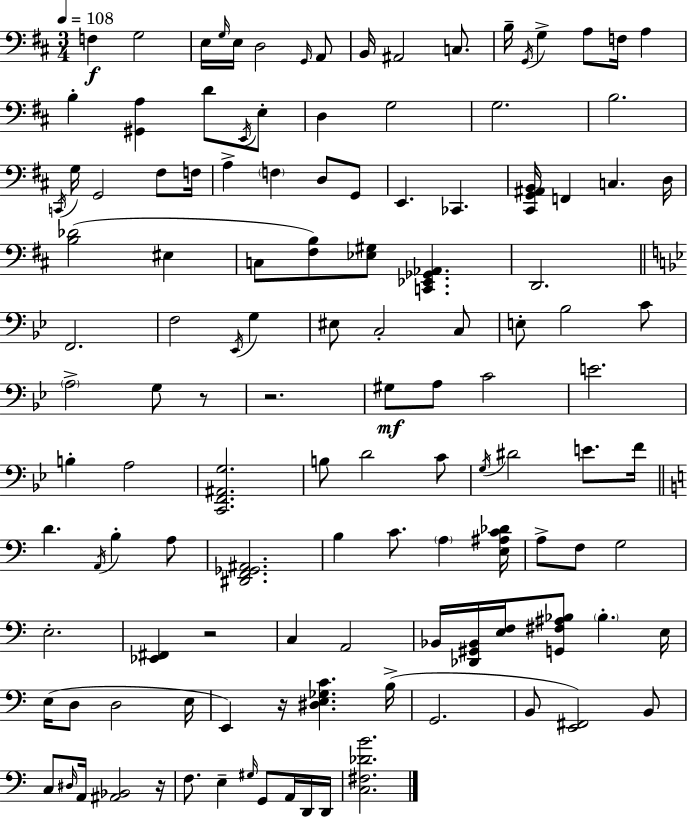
F3/q G3/h E3/s {G3/s} E3/s D3/h {G2/s} A2/e B2/s A#2/h C3/e. B3/s {G2/s} G3/q A3/e F3/s A3/q B3/q [G#2,A3]/q D4/e {E2/s} E3/e D3/q G3/h G3/h. B3/h. {C2/s} G3/s G2/h F#3/e F3/s A3/q F3/q D3/e G2/e E2/q. Cb2/q. [C#2,G2,A#2,B2]/s F2/q C3/q. D3/s [B3,Db4]/h E#3/q C3/e [F#3,B3]/e [Eb3,G#3]/e [C2,Eb2,Gb2,Ab2]/q. D2/h. F2/h. F3/h {Eb2/s} G3/q E#3/e C3/h C3/e E3/e Bb3/h C4/e A3/h G3/e R/e R/h. G#3/e A3/e C4/h E4/h. B3/q A3/h [C2,F2,A#2,G3]/h. B3/e D4/h C4/e {G3/s} D#4/h E4/e. F4/s D4/q. {A2/s} B3/q A3/e [D#2,F2,Gb2,A#2]/h. B3/q C4/e. A3/q [E3,A#3,C4,Db4]/s A3/e F3/e G3/h E3/h. [Eb2,F#2]/q R/h C3/q A2/h Bb2/s [Db2,G#2,Bb2]/s [E3,F3]/s [G2,F#3,A#3,Bb3]/e Bb3/q. E3/s E3/s D3/e D3/h E3/s E2/q R/s [D#3,E3,Gb3,C4]/q. B3/s G2/h. B2/e [E2,F#2]/h B2/e C3/e {D#3/s} A2/s [A#2,Bb2]/h R/s F3/e. E3/q {G#3/s} G2/e A2/s D2/s D2/s [C3,F#3,Db4,B4]/h.